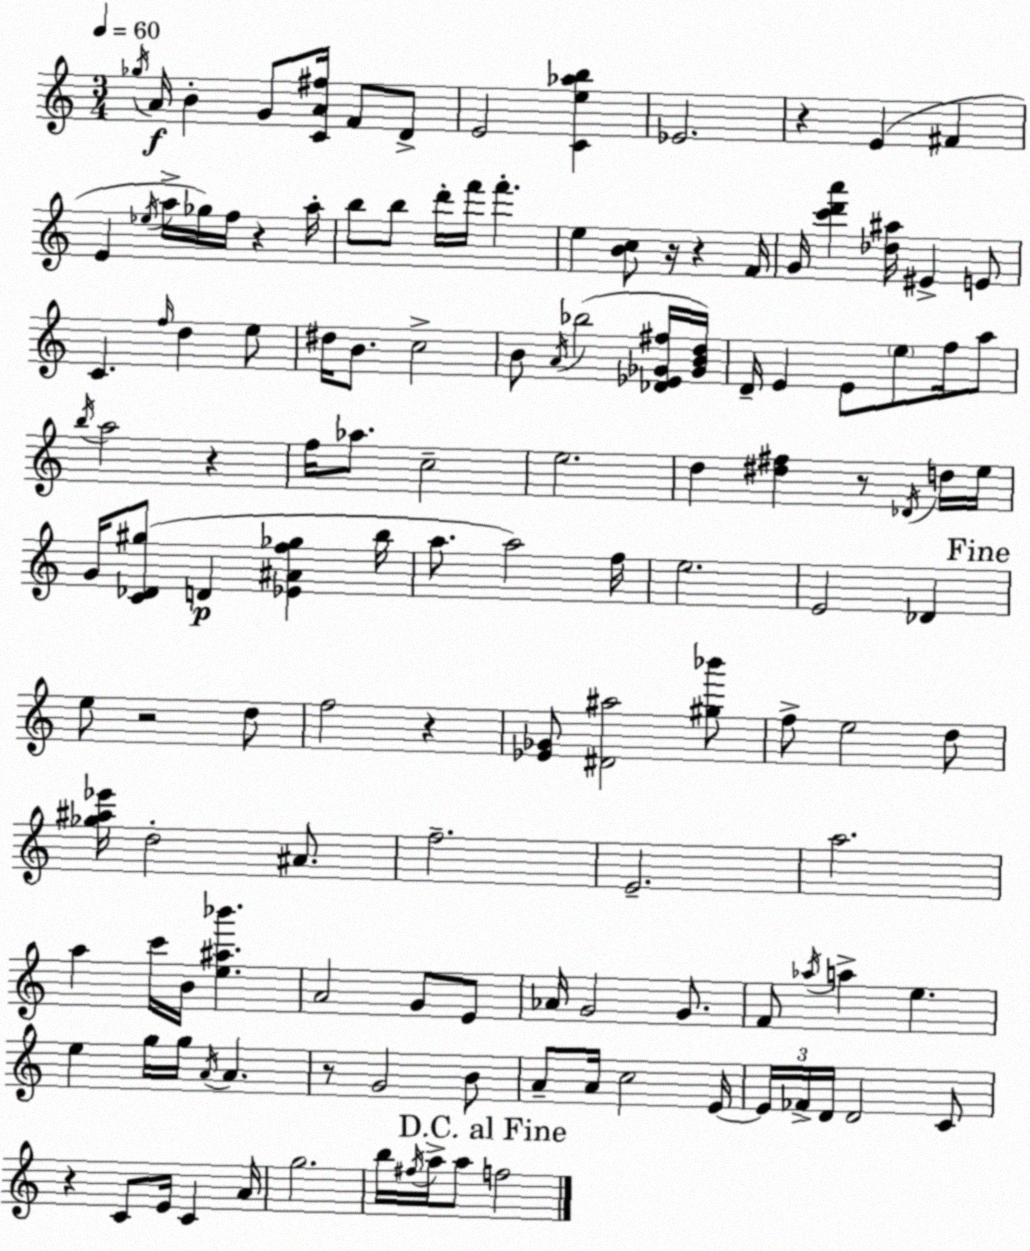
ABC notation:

X:1
T:
M:3/4
L:1/8
Q:1/4=60
K:C
{/_g/2} !f!A/2 .B2 =G [CA^f]/2 =F !accent!D | E4 [Ce_ab]2 | _E6 | z2 (E2 ^F2 |
E2 {/_e/2} !accent!a/2 _g/2) f/2 z2 .a/2 | b b .d'/2 f'/2 .f'3 | e2 [Bc] z/2 z2 F/2 | G/2 [c'd'a']2 [_d^a]/2 !accent!^E2 =E |
C3 {f/2} d2 e | ^d/2 B3/2 !accent!c4 | B {/A/2} (_b4 [_D_E_G^f]/2 [_G=B=d]/2) | !tenuto!D/2 E2 E e f/2 a |
{/b/2} a4 z2 | f/2 _a3/2 !tenuto!c4 | e6 | d2 [^d^f]2 z {/_D/2} =d/2 e/2 |
G/2 ([C_D^g] !p!=D2 [_E^Af_g]2 b/2 | a3/2 a4) f/2 | e6 | E4 _D2 "^Fine"|
e z4 d | f4 z2 | [_E_G] [^D^a]4 [^g_b'] | !accent!f e4 d |
[_g^a_e']/2 .d4 ^A3/2 | !tenuto!f6 | !tenuto!E6 | a6 |
a2 c'/2 B/2 [e^a_b']3 | A4 G E | _A/2 G4 G3/2 | F {/_a/2} !accent!=a2 e3 |
e2 g/2 g/2 {/A/2} A3 | z G4 B | !tenuto!A A/2 c4 E/2- | (3E/2 !accent!_F/2 D/2 D4 C |
z2 C E/2 C2 A/2 | g6 | b/2 {/^f/2} !accent!a/2 a =f4 "^D.C. al Fine"|]